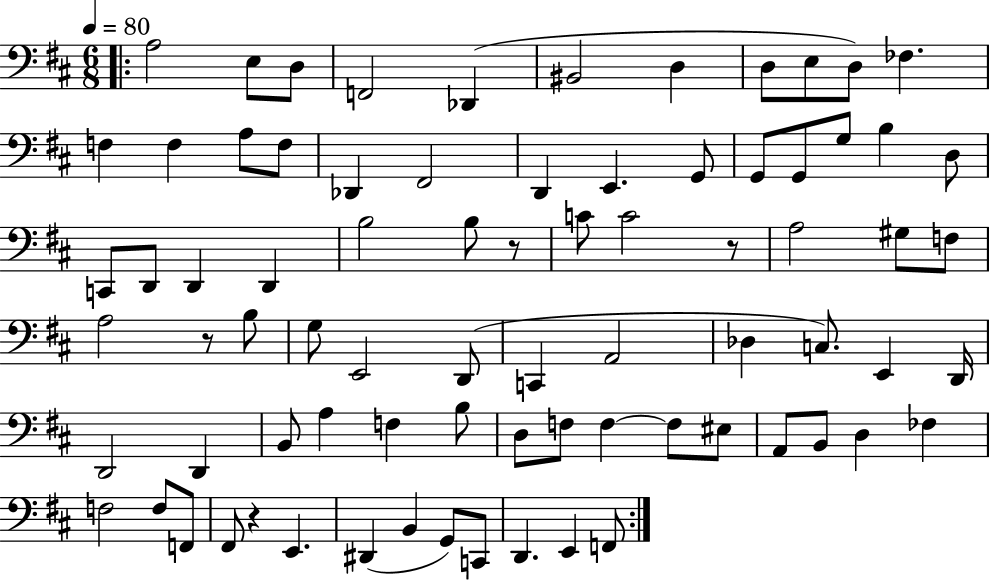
A3/h E3/e D3/e F2/h Db2/q B#2/h D3/q D3/e E3/e D3/e Fb3/q. F3/q F3/q A3/e F3/e Db2/q F#2/h D2/q E2/q. G2/e G2/e G2/e G3/e B3/q D3/e C2/e D2/e D2/q D2/q B3/h B3/e R/e C4/e C4/h R/e A3/h G#3/e F3/e A3/h R/e B3/e G3/e E2/h D2/e C2/q A2/h Db3/q C3/e. E2/q D2/s D2/h D2/q B2/e A3/q F3/q B3/e D3/e F3/e F3/q F3/e E#3/e A2/e B2/e D3/q Fb3/q F3/h F3/e F2/e F#2/e R/q E2/q. D#2/q B2/q G2/e C2/e D2/q. E2/q F2/e